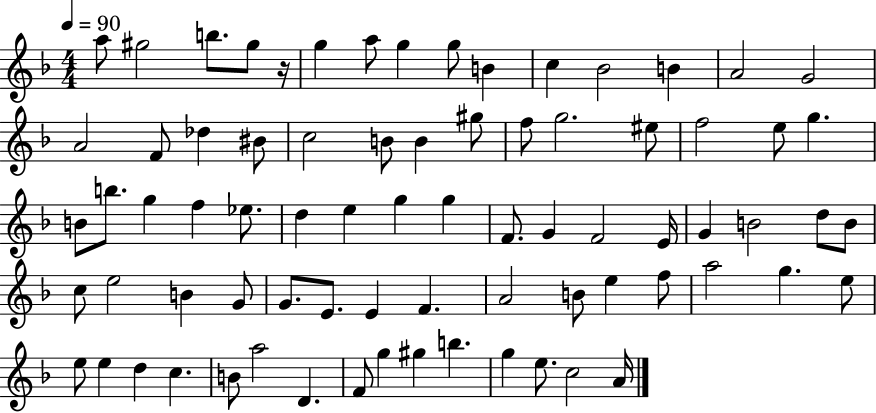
{
  \clef treble
  \numericTimeSignature
  \time 4/4
  \key f \major
  \tempo 4 = 90
  a''8 gis''2 b''8. gis''8 r16 | g''4 a''8 g''4 g''8 b'4 | c''4 bes'2 b'4 | a'2 g'2 | \break a'2 f'8 des''4 bis'8 | c''2 b'8 b'4 gis''8 | f''8 g''2. eis''8 | f''2 e''8 g''4. | \break b'8 b''8. g''4 f''4 ees''8. | d''4 e''4 g''4 g''4 | f'8. g'4 f'2 e'16 | g'4 b'2 d''8 b'8 | \break c''8 e''2 b'4 g'8 | g'8. e'8. e'4 f'4. | a'2 b'8 e''4 f''8 | a''2 g''4. e''8 | \break e''8 e''4 d''4 c''4. | b'8 a''2 d'4. | f'8 g''4 gis''4 b''4. | g''4 e''8. c''2 a'16 | \break \bar "|."
}